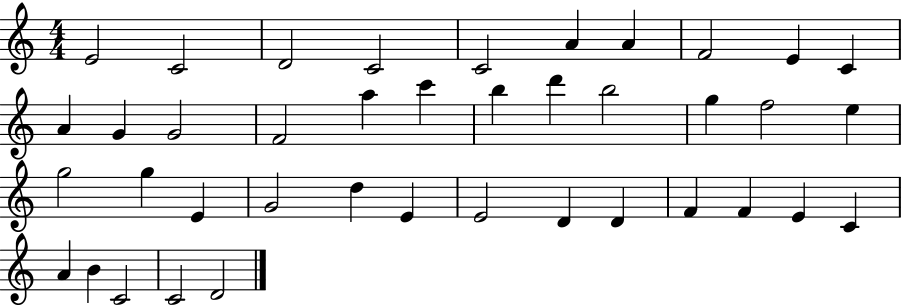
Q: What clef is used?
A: treble